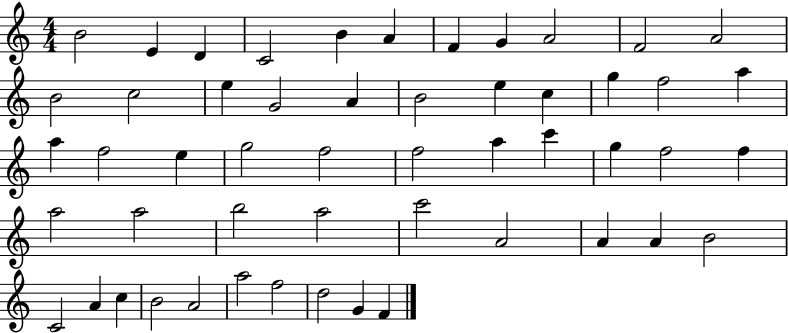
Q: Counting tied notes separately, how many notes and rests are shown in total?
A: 52